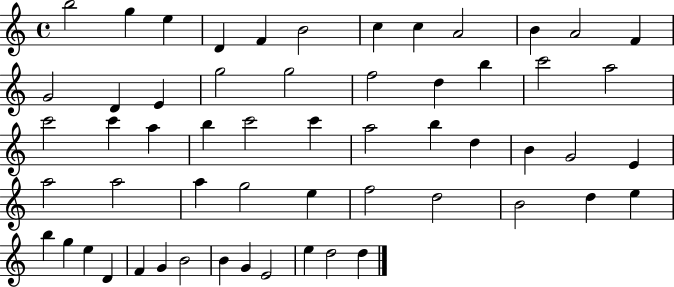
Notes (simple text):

B5/h G5/q E5/q D4/q F4/q B4/h C5/q C5/q A4/h B4/q A4/h F4/q G4/h D4/q E4/q G5/h G5/h F5/h D5/q B5/q C6/h A5/h C6/h C6/q A5/q B5/q C6/h C6/q A5/h B5/q D5/q B4/q G4/h E4/q A5/h A5/h A5/q G5/h E5/q F5/h D5/h B4/h D5/q E5/q B5/q G5/q E5/q D4/q F4/q G4/q B4/h B4/q G4/q E4/h E5/q D5/h D5/q